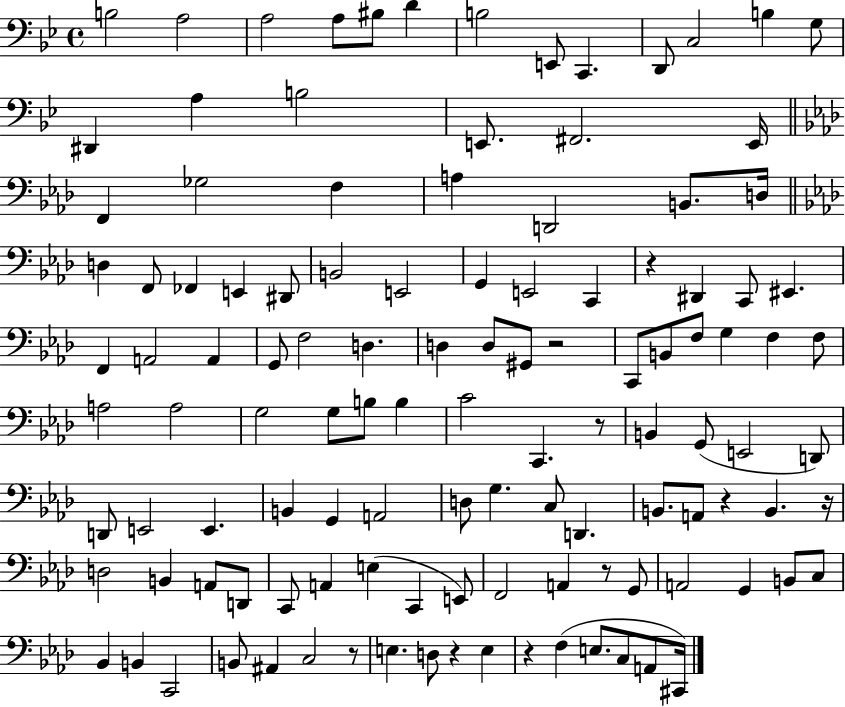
B3/h A3/h A3/h A3/e B#3/e D4/q B3/h E2/e C2/q. D2/e C3/h B3/q G3/e D#2/q A3/q B3/h E2/e. F#2/h. E2/s F2/q Gb3/h F3/q A3/q D2/h B2/e. D3/s D3/q F2/e Fb2/q E2/q D#2/e B2/h E2/h G2/q E2/h C2/q R/q D#2/q C2/e E#2/q. F2/q A2/h A2/q G2/e F3/h D3/q. D3/q D3/e G#2/e R/h C2/e B2/e F3/e G3/q F3/q F3/e A3/h A3/h G3/h G3/e B3/e B3/q C4/h C2/q. R/e B2/q G2/e E2/h D2/e D2/e E2/h E2/q. B2/q G2/q A2/h D3/e G3/q. C3/e D2/q. B2/e. A2/e R/q B2/q. R/s D3/h B2/q A2/e D2/e C2/e A2/q E3/q C2/q E2/e F2/h A2/q R/e G2/e A2/h G2/q B2/e C3/e Bb2/q B2/q C2/h B2/e A#2/q C3/h R/e E3/q. D3/e R/q E3/q R/q F3/q E3/e. C3/e A2/e C#2/s